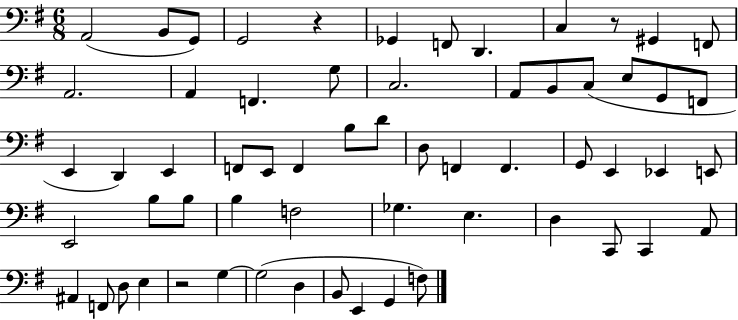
X:1
T:
M:6/8
L:1/8
K:G clef=bass
(A,,4 B,, G,,) | G,,4 z2 | _G,,2 =F,, D,,3 | C,2 z ^G,,2 =F,, |
A,,6 | A,,2 =F,,3 G, | C,6 | A,, B,, (C, E, G,, =F,, |
E,,2 D,,2) E,,2 | =F,, E,, =F,,2 B, D | D, =F,,2 =F,,3 | G,, E,,2 _E,,2 =E,, |
E,,4 B, B, | B,2 =F,4 | _G,3 E,3 | D,2 C,, C,,2 A,, |
^A,,2 =F,, D, E,2 | z4 G,2- | (G,4 D,2 | B,, E,,2 G,,2 =F,) |]